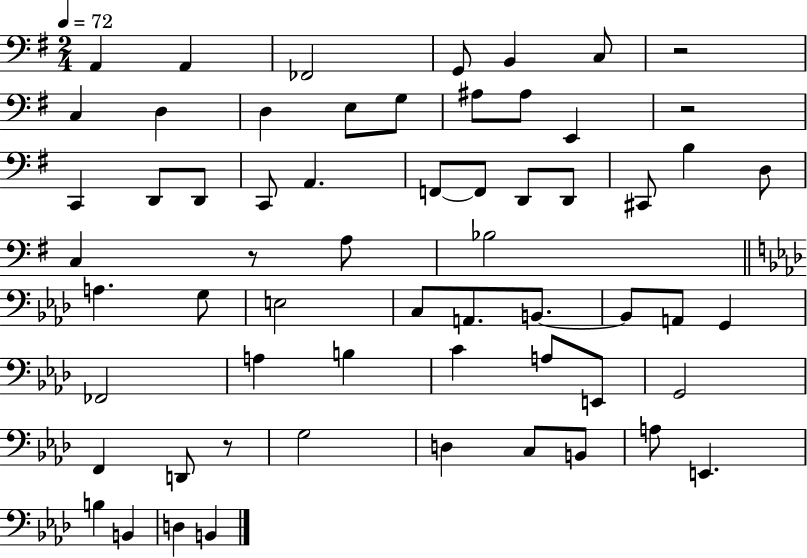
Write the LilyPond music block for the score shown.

{
  \clef bass
  \numericTimeSignature
  \time 2/4
  \key g \major
  \tempo 4 = 72
  a,4 a,4 | fes,2 | g,8 b,4 c8 | r2 | \break c4 d4 | d4 e8 g8 | ais8 ais8 e,4 | r2 | \break c,4 d,8 d,8 | c,8 a,4. | f,8~ f,8 d,8 d,8 | cis,8 b4 d8 | \break c4 r8 a8 | bes2 | \bar "||" \break \key aes \major a4. g8 | e2 | c8 a,8. b,8.~ | b,8 a,8 g,4 | \break fes,2 | a4 b4 | c'4 a8 e,8 | g,2 | \break f,4 d,8 r8 | g2 | d4 c8 b,8 | a8 e,4. | \break b4 b,4 | d4 b,4 | \bar "|."
}